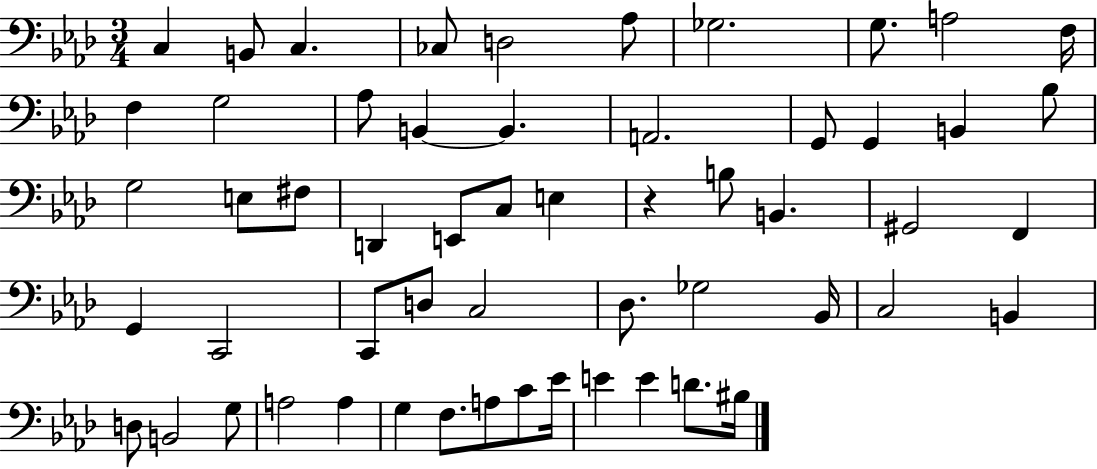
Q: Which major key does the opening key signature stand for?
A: Ab major